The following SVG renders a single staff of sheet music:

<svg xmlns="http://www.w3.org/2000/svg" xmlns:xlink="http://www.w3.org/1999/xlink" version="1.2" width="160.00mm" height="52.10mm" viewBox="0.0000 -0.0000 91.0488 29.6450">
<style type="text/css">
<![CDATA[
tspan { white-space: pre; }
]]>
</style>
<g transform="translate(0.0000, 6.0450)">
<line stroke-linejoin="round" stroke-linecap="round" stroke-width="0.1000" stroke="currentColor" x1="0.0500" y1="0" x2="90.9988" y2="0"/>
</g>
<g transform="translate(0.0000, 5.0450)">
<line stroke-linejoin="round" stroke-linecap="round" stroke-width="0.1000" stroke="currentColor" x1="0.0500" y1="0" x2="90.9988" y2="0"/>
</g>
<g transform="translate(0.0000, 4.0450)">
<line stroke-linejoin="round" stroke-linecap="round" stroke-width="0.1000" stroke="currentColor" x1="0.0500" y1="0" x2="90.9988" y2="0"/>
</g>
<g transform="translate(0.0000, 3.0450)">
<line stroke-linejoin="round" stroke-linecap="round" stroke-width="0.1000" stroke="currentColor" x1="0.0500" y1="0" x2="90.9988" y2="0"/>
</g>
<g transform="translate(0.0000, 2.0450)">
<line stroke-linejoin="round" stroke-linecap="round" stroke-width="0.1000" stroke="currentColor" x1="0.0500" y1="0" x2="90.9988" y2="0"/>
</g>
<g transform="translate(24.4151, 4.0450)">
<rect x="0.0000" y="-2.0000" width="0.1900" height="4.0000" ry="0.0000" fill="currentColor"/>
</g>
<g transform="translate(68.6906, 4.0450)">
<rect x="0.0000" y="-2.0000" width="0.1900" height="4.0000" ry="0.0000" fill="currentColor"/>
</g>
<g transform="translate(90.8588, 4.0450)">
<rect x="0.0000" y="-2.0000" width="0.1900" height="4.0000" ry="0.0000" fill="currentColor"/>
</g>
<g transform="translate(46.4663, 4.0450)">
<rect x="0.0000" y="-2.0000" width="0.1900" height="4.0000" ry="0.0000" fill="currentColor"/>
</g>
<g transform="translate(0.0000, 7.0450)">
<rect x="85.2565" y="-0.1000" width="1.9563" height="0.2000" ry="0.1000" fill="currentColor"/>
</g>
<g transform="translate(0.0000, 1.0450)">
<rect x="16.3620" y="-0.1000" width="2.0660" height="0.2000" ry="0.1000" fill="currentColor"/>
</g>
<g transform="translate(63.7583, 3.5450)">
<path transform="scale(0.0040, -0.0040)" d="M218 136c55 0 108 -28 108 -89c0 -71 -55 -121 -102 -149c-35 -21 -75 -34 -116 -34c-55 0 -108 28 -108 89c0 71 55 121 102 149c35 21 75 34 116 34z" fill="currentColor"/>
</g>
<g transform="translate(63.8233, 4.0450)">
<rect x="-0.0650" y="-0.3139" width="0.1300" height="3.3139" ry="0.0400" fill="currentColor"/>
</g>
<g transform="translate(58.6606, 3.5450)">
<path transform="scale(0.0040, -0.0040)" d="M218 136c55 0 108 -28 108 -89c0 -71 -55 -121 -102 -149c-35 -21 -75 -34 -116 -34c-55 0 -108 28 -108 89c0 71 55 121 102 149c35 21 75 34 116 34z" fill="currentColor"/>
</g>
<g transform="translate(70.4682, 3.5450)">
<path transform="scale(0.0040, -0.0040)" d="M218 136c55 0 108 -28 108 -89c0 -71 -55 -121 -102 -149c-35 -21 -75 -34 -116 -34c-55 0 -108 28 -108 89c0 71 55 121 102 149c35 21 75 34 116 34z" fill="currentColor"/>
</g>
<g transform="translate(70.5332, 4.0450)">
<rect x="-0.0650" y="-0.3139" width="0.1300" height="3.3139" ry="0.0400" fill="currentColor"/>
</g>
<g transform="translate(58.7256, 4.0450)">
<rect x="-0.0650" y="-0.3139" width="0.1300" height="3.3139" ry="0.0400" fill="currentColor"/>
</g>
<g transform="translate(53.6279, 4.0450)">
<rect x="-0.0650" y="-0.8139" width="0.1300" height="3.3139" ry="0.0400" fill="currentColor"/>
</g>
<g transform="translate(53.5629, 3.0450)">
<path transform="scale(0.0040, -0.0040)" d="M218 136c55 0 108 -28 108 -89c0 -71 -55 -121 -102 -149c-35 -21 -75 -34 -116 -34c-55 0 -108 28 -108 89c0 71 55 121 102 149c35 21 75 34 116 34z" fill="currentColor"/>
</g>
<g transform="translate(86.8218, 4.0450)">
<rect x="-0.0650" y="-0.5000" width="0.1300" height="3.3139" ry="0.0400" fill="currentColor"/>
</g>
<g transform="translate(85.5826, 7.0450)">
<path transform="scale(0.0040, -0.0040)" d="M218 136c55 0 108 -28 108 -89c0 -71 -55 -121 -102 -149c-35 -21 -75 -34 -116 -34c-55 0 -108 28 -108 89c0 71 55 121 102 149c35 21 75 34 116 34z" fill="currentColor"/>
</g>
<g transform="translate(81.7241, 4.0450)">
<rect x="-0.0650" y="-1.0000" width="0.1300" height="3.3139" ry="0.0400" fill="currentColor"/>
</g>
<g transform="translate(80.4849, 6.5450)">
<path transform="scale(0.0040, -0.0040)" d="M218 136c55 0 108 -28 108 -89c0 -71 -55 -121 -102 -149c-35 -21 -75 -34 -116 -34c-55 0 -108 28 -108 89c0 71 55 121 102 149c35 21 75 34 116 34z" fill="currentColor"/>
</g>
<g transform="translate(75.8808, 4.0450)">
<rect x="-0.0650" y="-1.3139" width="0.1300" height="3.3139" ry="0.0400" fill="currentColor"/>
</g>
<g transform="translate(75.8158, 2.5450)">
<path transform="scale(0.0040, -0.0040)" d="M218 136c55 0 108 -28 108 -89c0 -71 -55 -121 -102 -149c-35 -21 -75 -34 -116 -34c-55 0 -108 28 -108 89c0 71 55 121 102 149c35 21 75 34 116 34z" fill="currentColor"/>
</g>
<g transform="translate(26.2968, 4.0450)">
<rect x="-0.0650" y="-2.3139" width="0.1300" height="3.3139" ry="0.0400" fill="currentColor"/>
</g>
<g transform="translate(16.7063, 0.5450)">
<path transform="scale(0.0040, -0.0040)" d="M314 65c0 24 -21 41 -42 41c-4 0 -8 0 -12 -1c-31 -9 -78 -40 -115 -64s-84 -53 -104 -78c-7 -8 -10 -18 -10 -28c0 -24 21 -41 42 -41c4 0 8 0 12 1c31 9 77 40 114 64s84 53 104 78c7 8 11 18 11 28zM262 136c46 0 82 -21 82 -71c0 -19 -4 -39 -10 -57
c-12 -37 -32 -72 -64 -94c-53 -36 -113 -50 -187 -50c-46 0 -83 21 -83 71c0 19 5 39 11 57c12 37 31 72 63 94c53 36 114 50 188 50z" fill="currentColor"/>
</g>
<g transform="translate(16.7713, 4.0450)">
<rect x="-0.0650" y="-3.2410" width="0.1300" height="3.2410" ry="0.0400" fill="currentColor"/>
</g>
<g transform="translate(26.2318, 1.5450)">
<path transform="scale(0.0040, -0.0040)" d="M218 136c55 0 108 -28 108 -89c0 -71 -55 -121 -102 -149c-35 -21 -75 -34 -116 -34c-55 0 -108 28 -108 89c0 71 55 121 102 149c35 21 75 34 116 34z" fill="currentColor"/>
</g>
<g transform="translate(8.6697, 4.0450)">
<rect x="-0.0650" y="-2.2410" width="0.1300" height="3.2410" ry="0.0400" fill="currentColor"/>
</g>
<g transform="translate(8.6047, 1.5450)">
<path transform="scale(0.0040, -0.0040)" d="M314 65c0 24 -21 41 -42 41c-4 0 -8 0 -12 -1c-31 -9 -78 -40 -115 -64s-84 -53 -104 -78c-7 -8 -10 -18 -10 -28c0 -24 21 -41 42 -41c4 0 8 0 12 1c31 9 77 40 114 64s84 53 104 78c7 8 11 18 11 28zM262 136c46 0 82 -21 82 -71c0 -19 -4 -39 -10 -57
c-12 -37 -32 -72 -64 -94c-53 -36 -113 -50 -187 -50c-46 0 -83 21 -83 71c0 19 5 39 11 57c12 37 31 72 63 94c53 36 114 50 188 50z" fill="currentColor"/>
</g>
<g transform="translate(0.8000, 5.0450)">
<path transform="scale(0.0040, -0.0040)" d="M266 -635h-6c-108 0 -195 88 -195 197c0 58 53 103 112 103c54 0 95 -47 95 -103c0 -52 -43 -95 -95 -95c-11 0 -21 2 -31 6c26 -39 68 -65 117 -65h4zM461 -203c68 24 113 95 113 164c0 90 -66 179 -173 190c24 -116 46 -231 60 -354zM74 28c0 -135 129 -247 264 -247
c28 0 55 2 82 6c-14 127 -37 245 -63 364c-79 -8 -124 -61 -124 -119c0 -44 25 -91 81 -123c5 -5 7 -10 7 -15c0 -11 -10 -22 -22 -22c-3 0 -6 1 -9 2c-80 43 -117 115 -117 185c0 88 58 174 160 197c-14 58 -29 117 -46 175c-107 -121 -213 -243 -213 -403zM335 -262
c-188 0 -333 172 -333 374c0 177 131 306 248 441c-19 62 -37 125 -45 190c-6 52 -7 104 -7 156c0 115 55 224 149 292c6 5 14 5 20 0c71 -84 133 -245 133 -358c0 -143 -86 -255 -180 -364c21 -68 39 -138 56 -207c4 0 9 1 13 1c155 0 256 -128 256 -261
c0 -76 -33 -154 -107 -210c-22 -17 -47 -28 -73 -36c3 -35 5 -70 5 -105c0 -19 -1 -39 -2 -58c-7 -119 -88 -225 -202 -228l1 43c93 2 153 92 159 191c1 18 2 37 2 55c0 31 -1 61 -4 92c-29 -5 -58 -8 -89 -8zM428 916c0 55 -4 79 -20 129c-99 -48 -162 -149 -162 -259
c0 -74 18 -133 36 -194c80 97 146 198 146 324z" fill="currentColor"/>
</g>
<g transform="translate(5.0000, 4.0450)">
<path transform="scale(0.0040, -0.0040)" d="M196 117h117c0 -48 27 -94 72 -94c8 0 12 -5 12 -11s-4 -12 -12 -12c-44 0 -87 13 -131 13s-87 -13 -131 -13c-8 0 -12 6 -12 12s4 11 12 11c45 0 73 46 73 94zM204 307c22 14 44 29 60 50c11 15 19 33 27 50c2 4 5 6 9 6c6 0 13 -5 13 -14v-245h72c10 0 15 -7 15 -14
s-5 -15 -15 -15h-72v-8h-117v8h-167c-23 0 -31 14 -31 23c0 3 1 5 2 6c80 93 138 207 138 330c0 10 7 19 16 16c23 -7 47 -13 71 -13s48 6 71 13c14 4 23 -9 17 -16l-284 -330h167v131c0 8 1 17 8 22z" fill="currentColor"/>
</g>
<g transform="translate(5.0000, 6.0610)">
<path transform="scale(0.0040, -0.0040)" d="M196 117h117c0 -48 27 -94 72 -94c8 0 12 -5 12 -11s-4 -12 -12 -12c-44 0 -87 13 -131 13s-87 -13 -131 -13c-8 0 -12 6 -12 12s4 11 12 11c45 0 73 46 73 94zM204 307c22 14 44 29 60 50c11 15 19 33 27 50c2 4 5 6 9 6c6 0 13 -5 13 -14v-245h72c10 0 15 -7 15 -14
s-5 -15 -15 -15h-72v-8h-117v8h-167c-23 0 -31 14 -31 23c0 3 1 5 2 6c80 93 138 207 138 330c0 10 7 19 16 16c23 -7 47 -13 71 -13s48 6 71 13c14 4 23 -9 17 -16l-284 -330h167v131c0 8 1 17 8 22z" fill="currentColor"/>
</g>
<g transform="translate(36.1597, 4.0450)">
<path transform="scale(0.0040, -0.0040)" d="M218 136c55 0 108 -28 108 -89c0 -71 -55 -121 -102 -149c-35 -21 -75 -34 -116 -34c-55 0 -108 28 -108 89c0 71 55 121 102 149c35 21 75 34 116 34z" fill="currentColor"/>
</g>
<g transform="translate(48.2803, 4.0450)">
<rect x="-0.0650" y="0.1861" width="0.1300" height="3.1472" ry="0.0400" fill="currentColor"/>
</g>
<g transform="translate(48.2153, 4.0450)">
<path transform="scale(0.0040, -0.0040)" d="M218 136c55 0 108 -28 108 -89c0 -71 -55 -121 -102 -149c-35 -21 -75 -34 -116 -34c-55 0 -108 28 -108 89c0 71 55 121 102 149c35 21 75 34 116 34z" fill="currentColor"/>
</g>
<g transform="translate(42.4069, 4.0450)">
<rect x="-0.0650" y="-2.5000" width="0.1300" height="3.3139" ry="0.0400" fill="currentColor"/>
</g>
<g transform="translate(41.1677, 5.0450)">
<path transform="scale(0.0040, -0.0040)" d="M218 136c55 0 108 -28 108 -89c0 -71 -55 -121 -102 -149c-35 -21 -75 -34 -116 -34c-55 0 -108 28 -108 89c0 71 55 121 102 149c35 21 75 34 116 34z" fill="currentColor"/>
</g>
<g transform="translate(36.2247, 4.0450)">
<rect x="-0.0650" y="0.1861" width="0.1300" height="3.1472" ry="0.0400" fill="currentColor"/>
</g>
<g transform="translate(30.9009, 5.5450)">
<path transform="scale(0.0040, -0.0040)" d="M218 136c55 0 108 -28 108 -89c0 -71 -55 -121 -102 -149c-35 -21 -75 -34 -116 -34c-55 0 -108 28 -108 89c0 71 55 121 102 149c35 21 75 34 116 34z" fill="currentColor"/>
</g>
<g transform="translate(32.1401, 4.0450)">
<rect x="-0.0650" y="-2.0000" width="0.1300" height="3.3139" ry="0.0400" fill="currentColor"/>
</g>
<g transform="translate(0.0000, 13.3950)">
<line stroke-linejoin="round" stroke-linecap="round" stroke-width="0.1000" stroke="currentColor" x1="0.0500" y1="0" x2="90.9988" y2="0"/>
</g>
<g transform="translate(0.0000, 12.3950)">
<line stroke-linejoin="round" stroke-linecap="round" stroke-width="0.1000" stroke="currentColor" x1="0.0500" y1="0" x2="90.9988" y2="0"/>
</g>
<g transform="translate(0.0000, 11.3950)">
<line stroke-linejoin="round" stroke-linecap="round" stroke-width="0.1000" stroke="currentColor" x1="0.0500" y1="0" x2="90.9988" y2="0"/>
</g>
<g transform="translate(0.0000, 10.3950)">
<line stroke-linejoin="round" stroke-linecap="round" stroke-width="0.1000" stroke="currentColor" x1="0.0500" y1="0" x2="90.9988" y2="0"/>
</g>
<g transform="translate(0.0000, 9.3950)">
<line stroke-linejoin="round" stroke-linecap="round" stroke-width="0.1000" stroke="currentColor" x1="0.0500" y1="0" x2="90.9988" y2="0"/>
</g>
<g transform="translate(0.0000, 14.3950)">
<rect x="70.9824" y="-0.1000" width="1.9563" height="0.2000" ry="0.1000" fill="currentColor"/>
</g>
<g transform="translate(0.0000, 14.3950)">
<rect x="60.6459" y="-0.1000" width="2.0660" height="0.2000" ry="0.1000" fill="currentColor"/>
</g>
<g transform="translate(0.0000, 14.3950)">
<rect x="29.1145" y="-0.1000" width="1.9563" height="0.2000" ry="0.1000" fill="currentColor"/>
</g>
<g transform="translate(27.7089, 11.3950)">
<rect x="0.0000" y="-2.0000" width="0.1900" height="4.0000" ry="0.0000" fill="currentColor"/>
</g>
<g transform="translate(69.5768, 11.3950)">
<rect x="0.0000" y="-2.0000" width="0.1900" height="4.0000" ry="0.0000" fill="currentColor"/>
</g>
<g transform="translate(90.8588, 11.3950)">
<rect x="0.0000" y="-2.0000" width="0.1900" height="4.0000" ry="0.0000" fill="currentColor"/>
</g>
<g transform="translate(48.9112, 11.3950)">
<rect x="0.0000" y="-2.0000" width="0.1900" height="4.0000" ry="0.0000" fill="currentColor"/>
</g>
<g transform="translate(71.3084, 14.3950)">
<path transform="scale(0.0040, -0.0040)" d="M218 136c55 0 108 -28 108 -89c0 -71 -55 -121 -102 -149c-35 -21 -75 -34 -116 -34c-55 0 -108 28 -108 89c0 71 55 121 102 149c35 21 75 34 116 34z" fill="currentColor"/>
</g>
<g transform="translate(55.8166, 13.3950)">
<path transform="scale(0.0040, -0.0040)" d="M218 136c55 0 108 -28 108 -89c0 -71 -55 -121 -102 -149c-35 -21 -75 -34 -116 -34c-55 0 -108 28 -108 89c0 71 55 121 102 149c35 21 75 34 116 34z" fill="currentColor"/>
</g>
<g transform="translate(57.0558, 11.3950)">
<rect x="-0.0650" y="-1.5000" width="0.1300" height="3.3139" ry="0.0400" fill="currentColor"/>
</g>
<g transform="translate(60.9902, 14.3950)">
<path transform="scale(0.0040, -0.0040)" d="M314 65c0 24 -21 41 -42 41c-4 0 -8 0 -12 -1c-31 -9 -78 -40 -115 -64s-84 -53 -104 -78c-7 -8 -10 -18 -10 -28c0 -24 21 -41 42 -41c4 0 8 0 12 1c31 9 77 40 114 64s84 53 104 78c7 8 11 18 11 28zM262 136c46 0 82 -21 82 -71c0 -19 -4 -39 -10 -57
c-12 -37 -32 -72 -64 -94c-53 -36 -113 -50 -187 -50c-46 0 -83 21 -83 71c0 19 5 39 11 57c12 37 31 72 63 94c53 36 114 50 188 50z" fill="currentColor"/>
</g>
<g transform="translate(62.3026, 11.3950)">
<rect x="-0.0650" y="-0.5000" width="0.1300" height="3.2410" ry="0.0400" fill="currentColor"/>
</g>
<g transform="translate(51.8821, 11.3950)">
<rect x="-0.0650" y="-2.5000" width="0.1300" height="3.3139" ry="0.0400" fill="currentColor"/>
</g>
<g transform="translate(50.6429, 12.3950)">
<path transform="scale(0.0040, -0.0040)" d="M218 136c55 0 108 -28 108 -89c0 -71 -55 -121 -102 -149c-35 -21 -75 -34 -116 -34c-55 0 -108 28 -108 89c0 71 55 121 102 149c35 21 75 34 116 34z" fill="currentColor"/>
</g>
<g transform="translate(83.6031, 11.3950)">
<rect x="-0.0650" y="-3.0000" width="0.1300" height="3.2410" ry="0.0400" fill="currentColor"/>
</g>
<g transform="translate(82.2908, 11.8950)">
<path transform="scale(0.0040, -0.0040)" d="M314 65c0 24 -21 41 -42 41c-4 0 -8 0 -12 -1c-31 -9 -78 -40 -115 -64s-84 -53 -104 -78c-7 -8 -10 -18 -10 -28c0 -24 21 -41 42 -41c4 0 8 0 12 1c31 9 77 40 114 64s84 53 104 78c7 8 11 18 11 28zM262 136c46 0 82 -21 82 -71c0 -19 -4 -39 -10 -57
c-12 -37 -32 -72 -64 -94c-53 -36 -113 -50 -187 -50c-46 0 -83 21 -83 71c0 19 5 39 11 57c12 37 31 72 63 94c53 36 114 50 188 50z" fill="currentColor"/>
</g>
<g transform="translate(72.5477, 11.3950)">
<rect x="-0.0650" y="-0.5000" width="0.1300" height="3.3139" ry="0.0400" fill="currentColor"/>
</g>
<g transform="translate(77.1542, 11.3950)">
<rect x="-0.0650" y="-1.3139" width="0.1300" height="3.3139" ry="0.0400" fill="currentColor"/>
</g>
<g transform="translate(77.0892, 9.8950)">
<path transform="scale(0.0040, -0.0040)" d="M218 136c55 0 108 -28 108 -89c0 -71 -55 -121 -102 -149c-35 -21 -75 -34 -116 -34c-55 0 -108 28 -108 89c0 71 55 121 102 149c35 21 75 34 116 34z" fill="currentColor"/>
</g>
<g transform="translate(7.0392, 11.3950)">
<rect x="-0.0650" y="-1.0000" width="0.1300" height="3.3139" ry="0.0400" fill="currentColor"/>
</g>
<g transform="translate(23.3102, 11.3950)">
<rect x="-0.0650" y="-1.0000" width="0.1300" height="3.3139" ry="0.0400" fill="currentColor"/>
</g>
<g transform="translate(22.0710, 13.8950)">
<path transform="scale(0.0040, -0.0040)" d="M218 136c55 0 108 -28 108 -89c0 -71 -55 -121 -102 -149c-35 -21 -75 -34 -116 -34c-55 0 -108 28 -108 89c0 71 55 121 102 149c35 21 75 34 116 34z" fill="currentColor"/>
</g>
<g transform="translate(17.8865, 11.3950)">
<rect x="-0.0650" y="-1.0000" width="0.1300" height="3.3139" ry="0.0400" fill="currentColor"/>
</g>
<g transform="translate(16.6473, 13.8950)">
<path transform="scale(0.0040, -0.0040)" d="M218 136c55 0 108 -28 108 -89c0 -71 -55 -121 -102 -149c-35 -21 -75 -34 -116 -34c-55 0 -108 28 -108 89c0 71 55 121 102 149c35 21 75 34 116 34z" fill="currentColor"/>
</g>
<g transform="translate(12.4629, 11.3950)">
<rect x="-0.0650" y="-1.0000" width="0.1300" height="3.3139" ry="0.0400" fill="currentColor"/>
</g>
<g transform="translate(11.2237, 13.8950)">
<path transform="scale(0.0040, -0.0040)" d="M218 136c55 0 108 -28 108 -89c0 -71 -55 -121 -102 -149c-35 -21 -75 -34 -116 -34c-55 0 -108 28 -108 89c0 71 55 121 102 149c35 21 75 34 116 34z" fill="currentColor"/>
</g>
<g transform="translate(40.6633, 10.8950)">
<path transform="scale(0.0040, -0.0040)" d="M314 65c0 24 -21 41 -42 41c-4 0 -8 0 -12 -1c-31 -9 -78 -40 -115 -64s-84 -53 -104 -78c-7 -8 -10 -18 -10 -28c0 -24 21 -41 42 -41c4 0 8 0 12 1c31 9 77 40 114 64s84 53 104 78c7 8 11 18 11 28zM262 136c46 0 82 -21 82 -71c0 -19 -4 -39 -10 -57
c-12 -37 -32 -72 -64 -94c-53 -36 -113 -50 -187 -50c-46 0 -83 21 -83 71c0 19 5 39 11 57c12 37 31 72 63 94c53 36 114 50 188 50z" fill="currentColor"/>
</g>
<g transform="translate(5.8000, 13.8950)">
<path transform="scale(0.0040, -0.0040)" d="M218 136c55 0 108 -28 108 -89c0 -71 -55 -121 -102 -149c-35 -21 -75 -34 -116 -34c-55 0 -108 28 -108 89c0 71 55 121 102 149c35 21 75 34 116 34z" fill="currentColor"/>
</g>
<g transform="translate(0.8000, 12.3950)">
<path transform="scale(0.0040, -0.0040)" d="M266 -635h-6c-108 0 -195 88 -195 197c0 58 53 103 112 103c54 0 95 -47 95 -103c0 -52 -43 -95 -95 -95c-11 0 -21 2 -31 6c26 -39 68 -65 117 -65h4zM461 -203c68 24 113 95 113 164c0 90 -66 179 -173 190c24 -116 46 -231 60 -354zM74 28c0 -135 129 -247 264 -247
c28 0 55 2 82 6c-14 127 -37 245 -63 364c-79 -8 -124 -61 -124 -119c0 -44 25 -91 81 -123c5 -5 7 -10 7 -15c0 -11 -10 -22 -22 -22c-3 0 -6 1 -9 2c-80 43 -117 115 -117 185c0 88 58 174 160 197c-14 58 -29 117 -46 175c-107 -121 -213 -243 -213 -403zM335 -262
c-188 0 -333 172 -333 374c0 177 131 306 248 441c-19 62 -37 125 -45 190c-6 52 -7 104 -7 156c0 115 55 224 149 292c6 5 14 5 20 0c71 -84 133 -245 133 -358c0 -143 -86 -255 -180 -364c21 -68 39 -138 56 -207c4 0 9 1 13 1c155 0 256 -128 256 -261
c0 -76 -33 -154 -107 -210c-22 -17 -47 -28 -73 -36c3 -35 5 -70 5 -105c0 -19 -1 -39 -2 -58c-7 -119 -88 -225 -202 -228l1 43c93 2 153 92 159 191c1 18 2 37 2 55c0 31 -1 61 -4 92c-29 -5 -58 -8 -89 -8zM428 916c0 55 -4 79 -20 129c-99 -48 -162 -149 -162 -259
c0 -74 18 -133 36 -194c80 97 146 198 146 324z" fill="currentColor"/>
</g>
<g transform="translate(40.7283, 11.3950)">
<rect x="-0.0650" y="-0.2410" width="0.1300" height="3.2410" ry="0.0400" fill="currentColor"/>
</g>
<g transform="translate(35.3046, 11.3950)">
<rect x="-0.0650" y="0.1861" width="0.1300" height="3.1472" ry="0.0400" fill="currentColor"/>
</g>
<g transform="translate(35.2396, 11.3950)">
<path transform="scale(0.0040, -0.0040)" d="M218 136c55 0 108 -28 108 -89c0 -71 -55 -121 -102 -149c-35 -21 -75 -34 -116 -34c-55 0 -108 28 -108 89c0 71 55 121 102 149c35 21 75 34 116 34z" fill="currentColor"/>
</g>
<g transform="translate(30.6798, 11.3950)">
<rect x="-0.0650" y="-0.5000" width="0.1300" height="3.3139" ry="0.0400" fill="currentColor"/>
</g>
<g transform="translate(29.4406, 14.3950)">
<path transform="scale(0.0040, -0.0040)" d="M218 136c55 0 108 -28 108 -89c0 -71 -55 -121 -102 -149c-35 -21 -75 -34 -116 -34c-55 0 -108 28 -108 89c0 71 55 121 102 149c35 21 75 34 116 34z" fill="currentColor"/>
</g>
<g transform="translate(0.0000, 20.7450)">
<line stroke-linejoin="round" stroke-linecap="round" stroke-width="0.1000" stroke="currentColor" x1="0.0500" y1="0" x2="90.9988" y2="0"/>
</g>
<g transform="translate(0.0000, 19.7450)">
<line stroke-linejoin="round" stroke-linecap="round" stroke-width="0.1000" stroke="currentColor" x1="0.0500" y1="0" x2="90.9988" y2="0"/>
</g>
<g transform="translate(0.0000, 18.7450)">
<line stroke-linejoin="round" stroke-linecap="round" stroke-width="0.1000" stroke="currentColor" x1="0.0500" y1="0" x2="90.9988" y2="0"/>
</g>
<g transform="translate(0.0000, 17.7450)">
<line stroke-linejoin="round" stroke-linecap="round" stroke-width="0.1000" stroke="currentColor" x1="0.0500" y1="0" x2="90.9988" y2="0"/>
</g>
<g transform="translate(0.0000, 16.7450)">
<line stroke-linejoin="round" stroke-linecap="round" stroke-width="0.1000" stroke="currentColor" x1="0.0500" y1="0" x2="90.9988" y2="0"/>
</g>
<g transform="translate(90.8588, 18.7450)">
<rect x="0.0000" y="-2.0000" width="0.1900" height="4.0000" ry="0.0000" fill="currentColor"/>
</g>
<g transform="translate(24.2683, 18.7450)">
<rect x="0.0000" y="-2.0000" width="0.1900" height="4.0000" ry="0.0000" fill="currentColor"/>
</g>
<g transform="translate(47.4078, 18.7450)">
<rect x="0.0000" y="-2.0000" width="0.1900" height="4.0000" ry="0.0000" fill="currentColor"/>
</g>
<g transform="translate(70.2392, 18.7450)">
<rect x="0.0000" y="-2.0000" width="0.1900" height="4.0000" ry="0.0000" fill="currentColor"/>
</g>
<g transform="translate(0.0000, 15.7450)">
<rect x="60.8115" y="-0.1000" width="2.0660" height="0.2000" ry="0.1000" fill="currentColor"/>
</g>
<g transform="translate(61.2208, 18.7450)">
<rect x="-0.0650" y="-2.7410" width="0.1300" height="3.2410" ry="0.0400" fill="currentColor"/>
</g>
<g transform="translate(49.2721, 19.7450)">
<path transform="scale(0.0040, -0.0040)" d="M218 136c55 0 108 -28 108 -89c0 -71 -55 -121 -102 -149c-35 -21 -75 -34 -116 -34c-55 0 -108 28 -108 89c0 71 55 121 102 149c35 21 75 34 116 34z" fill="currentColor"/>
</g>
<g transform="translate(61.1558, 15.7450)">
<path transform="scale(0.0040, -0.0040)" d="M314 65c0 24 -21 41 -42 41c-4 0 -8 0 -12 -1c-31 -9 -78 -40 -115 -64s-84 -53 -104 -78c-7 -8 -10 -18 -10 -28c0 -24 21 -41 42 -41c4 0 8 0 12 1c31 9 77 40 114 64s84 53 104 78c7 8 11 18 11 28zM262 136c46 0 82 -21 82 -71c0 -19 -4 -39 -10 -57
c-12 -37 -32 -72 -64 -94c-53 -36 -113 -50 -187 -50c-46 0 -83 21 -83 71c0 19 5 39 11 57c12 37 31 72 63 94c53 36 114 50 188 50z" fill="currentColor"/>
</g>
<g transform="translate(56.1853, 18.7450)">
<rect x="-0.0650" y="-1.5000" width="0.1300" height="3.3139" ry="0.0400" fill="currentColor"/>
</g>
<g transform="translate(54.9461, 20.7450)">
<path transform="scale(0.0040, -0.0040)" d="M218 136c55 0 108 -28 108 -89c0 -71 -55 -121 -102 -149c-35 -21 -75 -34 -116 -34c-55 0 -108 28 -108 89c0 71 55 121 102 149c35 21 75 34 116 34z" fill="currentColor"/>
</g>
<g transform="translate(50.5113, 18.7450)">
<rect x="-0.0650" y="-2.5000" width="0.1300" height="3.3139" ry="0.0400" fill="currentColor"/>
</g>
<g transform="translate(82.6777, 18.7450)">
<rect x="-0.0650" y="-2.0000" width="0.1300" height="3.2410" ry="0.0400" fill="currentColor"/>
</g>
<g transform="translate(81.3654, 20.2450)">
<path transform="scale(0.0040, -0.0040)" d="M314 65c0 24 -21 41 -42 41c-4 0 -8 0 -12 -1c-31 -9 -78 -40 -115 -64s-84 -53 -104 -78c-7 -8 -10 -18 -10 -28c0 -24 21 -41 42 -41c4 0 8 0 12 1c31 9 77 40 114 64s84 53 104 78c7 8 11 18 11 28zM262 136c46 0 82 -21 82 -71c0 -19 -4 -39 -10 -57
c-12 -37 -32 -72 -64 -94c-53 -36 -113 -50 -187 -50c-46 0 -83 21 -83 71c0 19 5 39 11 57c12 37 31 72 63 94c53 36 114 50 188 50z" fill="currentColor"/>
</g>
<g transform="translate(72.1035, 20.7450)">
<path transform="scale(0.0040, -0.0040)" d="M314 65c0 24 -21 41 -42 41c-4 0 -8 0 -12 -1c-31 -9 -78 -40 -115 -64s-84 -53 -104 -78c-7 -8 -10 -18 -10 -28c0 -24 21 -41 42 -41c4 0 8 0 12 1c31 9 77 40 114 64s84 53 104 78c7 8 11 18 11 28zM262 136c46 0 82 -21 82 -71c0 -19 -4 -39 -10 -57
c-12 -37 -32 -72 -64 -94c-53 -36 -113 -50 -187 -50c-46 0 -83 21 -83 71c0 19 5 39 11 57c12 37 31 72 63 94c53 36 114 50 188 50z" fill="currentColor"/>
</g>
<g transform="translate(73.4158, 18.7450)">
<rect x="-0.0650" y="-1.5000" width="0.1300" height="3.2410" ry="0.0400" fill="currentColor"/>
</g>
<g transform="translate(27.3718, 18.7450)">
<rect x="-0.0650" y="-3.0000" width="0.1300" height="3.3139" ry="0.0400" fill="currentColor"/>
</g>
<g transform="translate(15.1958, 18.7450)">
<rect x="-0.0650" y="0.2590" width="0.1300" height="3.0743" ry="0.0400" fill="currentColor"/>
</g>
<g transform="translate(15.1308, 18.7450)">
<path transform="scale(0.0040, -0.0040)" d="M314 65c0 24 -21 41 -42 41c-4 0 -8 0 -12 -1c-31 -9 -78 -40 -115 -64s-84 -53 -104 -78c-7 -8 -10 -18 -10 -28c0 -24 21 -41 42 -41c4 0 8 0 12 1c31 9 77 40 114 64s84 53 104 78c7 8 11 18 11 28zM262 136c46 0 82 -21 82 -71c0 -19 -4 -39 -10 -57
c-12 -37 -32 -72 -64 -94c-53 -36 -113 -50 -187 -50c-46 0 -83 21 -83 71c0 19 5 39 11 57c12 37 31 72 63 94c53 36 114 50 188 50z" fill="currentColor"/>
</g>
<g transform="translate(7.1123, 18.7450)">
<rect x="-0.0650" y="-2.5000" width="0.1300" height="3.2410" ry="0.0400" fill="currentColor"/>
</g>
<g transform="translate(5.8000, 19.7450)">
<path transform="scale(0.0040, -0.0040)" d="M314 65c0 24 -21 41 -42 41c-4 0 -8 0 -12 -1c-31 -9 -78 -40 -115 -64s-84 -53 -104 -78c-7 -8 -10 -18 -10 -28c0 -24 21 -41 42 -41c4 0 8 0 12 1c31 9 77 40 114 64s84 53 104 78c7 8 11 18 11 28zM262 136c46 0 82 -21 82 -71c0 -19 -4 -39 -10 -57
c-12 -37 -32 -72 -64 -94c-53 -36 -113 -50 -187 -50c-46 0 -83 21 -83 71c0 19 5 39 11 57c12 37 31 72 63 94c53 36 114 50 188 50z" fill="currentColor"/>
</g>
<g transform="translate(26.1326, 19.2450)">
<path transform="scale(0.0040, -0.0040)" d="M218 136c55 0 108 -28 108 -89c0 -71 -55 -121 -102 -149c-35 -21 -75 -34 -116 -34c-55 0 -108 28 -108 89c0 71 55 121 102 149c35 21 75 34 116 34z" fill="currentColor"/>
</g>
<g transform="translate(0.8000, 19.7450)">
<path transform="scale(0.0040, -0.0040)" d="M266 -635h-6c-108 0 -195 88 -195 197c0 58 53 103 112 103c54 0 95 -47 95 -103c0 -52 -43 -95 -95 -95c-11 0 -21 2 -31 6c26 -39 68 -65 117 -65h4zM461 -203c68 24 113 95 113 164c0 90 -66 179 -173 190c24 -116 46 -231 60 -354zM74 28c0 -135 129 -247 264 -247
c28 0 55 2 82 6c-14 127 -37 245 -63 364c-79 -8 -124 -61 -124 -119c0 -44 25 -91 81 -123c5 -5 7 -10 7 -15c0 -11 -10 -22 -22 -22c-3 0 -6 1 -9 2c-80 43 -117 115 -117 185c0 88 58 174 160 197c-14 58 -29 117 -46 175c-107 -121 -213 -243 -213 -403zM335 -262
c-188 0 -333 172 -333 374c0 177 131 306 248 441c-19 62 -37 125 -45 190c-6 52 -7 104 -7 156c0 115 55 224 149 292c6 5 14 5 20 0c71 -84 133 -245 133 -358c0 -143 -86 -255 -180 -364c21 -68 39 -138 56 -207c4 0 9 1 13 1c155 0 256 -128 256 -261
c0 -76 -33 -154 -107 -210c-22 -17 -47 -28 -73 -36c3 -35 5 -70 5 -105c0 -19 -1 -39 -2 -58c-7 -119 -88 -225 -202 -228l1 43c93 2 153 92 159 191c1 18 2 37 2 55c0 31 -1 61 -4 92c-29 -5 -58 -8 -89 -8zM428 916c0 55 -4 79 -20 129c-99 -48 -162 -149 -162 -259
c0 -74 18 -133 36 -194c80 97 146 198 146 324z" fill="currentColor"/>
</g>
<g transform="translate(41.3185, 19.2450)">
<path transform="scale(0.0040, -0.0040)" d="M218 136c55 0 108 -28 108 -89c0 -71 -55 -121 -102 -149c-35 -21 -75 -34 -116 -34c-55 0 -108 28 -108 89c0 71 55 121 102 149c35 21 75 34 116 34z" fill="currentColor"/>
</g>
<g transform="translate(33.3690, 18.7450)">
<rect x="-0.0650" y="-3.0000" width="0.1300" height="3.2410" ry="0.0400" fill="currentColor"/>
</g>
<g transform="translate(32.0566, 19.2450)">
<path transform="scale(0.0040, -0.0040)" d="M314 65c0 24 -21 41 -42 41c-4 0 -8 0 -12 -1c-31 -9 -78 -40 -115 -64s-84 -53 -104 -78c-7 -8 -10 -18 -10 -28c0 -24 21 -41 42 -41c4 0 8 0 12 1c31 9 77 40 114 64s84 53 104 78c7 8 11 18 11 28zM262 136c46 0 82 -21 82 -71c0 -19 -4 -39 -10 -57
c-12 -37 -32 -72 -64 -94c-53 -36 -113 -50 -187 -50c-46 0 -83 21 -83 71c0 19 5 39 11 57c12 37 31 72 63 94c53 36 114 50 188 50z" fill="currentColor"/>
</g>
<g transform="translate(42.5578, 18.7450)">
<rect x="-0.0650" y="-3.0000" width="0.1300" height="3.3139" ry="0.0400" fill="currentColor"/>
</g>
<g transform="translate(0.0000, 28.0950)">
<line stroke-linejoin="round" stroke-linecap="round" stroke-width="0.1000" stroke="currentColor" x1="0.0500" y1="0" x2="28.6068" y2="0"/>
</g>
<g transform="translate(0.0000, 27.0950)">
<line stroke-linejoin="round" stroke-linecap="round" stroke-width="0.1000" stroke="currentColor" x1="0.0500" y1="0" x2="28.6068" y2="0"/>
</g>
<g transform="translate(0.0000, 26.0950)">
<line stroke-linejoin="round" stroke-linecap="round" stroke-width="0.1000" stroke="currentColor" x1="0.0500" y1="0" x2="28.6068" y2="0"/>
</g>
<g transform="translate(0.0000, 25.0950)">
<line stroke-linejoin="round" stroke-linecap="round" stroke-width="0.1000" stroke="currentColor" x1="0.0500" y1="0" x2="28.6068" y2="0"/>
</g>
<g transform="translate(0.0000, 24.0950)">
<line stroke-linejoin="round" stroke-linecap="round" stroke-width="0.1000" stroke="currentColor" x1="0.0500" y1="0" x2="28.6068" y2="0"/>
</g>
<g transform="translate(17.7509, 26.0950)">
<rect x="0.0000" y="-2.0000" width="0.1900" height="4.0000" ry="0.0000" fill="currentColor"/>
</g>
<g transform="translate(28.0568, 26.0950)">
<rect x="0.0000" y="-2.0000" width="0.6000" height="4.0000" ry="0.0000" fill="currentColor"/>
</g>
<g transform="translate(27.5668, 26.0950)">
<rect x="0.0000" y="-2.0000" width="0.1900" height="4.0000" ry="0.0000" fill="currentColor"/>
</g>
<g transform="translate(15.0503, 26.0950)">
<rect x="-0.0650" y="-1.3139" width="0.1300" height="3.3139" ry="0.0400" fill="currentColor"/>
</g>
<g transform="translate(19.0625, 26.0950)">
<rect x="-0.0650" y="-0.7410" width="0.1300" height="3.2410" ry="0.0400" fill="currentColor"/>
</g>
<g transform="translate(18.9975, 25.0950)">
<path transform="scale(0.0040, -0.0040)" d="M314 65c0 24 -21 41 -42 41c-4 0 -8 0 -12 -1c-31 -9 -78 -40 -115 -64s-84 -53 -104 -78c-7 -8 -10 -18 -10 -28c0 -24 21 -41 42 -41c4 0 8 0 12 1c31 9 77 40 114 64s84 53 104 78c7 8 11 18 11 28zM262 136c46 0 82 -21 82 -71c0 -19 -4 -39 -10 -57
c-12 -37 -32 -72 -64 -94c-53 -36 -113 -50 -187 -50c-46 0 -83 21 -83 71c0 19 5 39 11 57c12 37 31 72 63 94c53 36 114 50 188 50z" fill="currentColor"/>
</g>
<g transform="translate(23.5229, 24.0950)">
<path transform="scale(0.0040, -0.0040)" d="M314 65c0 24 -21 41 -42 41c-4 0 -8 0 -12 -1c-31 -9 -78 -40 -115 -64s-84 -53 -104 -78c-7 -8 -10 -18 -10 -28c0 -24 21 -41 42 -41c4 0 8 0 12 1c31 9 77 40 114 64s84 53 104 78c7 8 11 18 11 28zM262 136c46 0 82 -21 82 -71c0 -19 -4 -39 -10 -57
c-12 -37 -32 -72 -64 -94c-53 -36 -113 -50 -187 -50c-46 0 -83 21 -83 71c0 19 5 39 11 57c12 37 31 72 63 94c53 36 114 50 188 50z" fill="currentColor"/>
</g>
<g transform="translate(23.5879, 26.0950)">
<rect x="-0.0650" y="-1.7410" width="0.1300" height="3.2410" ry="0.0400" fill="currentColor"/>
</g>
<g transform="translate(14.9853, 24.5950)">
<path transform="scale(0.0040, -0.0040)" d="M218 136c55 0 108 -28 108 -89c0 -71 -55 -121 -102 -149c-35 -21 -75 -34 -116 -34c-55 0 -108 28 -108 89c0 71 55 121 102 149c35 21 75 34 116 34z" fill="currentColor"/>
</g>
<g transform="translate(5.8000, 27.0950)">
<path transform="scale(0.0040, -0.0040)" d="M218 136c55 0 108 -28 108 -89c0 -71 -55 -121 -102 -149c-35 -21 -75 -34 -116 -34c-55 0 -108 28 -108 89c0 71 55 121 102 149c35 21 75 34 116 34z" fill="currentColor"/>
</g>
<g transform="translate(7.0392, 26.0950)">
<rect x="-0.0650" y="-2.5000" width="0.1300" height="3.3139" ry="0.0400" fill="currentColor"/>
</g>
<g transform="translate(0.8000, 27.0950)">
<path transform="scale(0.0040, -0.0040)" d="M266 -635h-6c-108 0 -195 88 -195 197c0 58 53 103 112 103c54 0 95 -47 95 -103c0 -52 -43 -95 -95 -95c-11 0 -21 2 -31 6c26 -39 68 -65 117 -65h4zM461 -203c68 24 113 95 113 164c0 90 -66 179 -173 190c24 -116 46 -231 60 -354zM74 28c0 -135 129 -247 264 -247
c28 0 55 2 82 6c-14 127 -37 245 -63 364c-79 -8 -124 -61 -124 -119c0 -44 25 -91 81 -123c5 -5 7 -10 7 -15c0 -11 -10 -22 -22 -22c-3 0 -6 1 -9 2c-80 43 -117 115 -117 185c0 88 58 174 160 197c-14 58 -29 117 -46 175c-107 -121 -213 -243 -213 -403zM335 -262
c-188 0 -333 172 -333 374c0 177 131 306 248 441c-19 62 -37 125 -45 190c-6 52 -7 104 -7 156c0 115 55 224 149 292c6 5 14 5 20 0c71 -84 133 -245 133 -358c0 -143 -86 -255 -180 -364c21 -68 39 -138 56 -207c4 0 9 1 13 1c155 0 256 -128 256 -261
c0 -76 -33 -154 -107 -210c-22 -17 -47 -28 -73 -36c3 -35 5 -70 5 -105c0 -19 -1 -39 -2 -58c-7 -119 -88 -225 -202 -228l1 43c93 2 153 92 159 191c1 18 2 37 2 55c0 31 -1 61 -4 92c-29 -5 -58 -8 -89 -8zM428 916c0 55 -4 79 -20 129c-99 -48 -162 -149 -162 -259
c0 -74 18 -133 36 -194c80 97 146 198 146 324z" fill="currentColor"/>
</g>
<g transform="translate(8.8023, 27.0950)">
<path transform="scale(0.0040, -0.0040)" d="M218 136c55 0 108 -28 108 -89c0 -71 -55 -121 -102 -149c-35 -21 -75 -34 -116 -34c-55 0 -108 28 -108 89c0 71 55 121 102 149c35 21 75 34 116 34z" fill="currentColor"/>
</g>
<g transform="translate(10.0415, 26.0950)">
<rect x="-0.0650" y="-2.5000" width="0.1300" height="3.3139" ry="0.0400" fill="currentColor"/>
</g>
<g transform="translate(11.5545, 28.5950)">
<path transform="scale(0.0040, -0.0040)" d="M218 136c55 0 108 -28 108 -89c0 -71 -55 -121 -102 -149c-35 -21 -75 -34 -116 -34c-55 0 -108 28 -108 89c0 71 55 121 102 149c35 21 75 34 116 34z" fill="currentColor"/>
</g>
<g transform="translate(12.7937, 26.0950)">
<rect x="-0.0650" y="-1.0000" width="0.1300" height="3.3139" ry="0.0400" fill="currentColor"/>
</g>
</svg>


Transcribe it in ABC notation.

X:1
T:
M:4/4
L:1/8
K:C
g4 b4 | g2 F2 B2 G2 | B2 d2 c2 c2 | c2 e2 D2 C2 |
D2 D2 D2 D2 | C2 B2 c4 | G2 E2 C4 | C2 e2 A4 |
G4 B4 | A2 A4 A2 | G2 E2 a4 | E4 F4 |
G2 G2 D2 e2 | d4 f4 |]